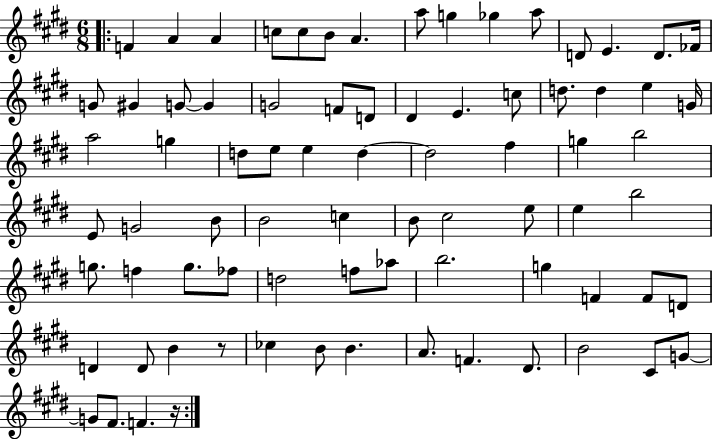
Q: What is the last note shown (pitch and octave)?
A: F4